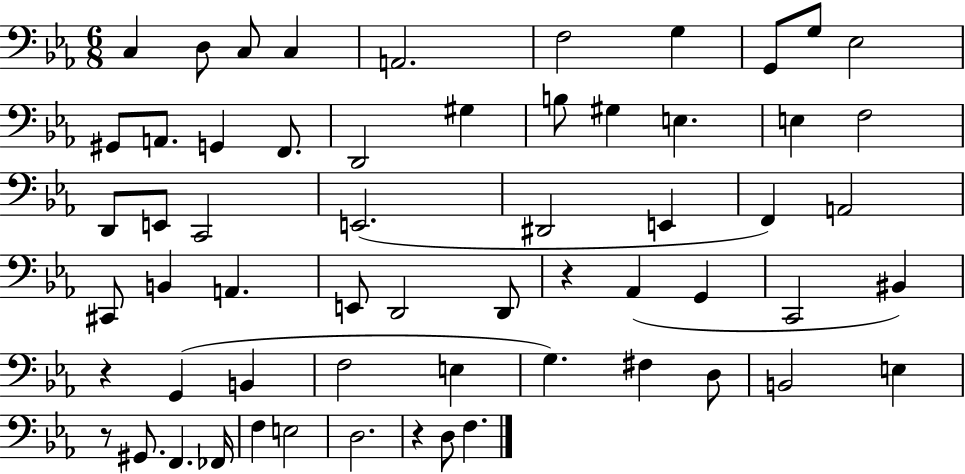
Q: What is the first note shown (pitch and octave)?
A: C3